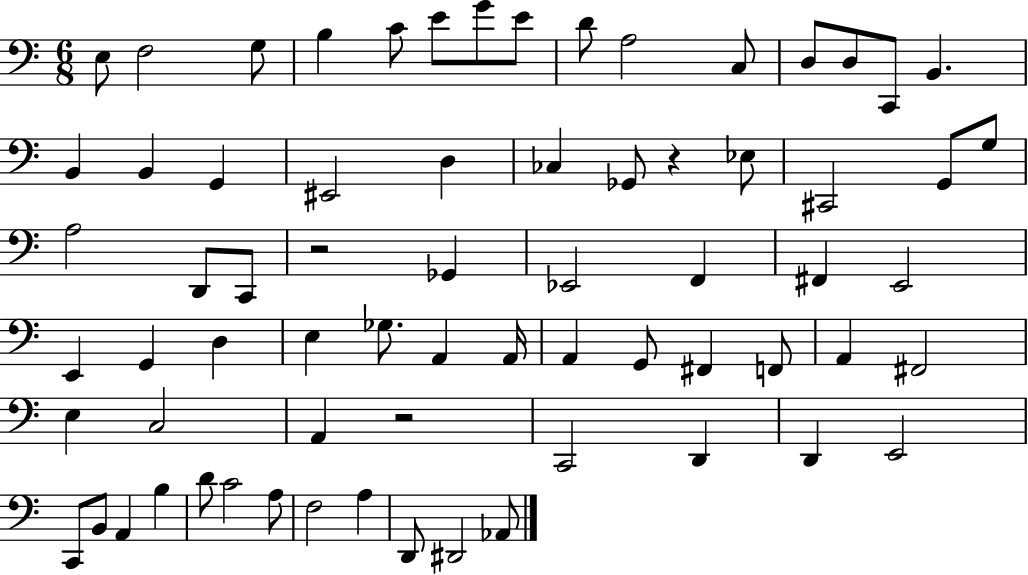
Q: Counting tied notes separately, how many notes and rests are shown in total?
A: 69